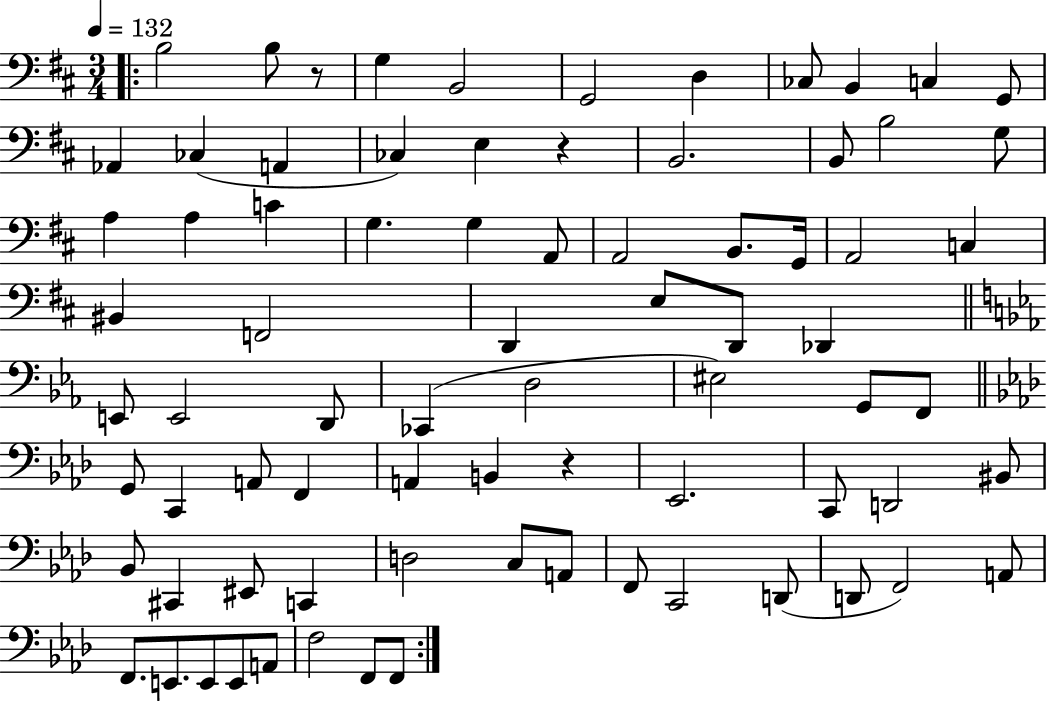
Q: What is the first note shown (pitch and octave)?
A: B3